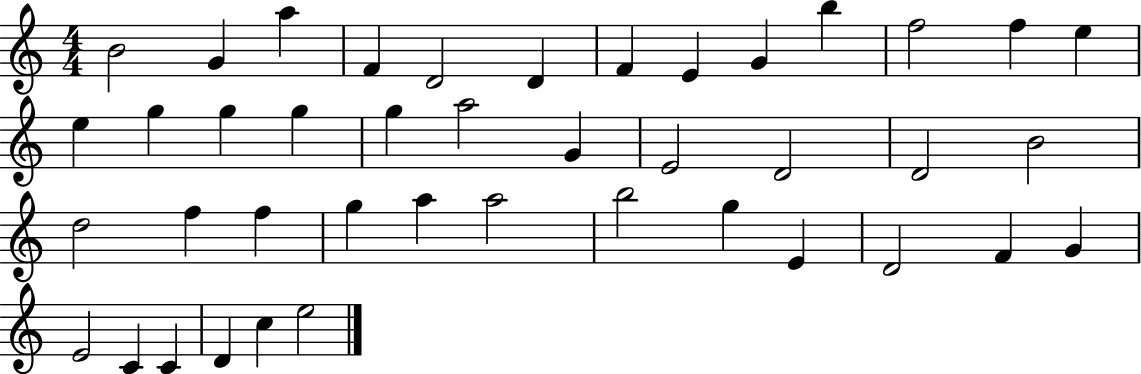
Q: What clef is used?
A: treble